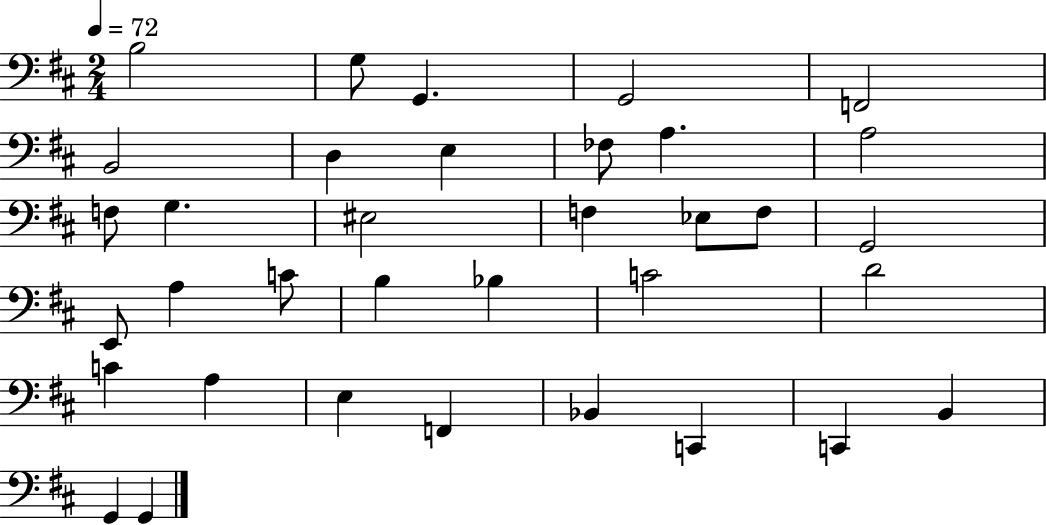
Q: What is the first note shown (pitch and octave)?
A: B3